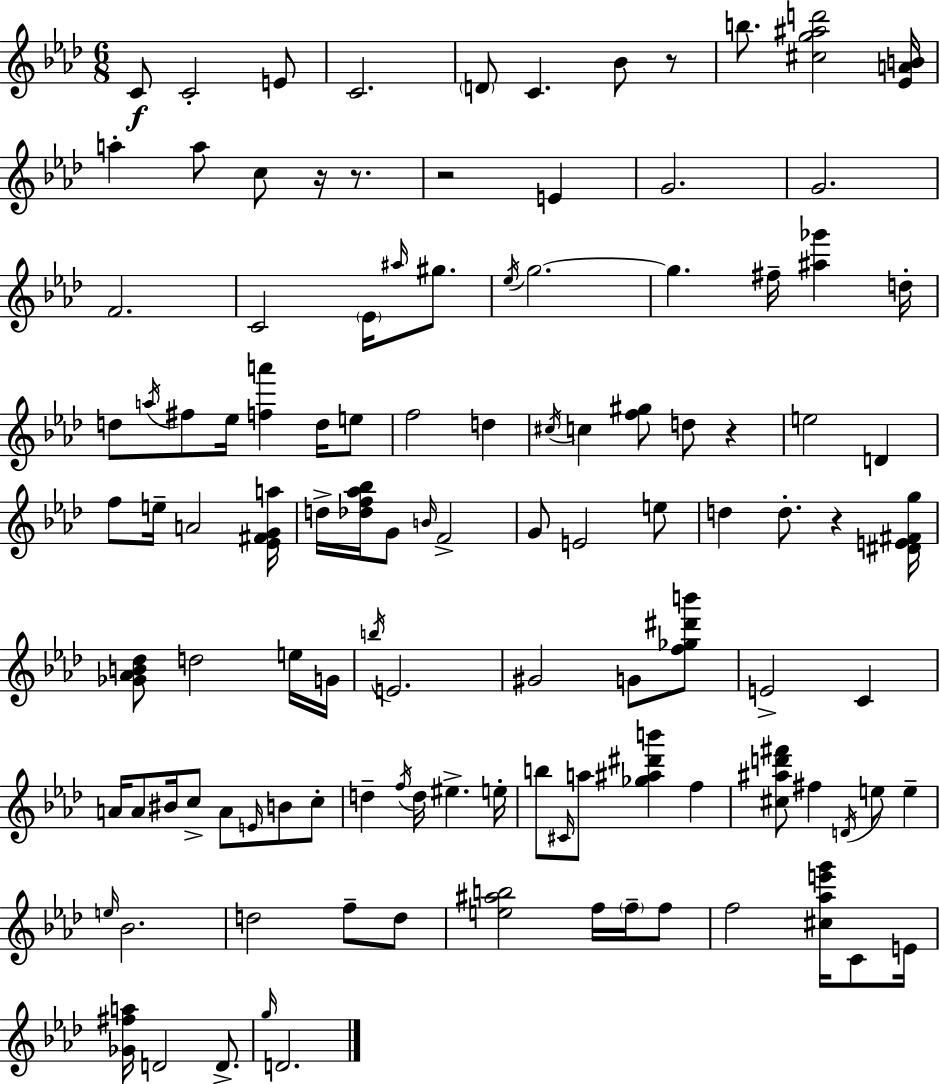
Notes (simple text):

C4/e C4/h E4/e C4/h. D4/e C4/q. Bb4/e R/e B5/e. [C#5,G5,A#5,D6]/h [Eb4,A4,B4]/s A5/q A5/e C5/e R/s R/e. R/h E4/q G4/h. G4/h. F4/h. C4/h Eb4/s {A#5/s} G#5/e. {Eb5/s} G5/h. G5/q. F#5/s [A#5,Gb6]/q D5/s D5/e {A5/s} F#5/e Eb5/s [F5,A6]/q D5/s E5/e F5/h D5/q {C#5/s} C5/q [F5,G#5]/e D5/e R/q E5/h D4/q F5/e E5/s A4/h [Eb4,F#4,G4,A5]/s D5/s [Db5,F5,Ab5,Bb5]/s G4/e {B4/s} F4/h G4/e E4/h E5/e D5/q D5/e. R/q [D#4,E4,F#4,G5]/s [Gb4,Ab4,B4,Db5]/e D5/h E5/s G4/s {B5/s} E4/h. G#4/h G4/e [F5,Gb5,D#6,B6]/e E4/h C4/q A4/s A4/e B#4/s C5/e A4/e {E4/s} B4/e C5/e D5/q {F5/s} D5/s E#5/q. E5/s B5/e {C#4/s} A5/e [Gb5,A#5,D#6,B6]/q F5/q [C#5,A#5,D6,F#6]/e F#5/q {D4/s} E5/e E5/q {E5/s} Bb4/h. D5/h F5/e D5/e [E5,A#5,B5]/h F5/s F5/s F5/e F5/h [C#5,Ab5,E6,G6]/s C4/e E4/s [Gb4,F#5,A5]/s D4/h D4/e. {G5/s} D4/h.